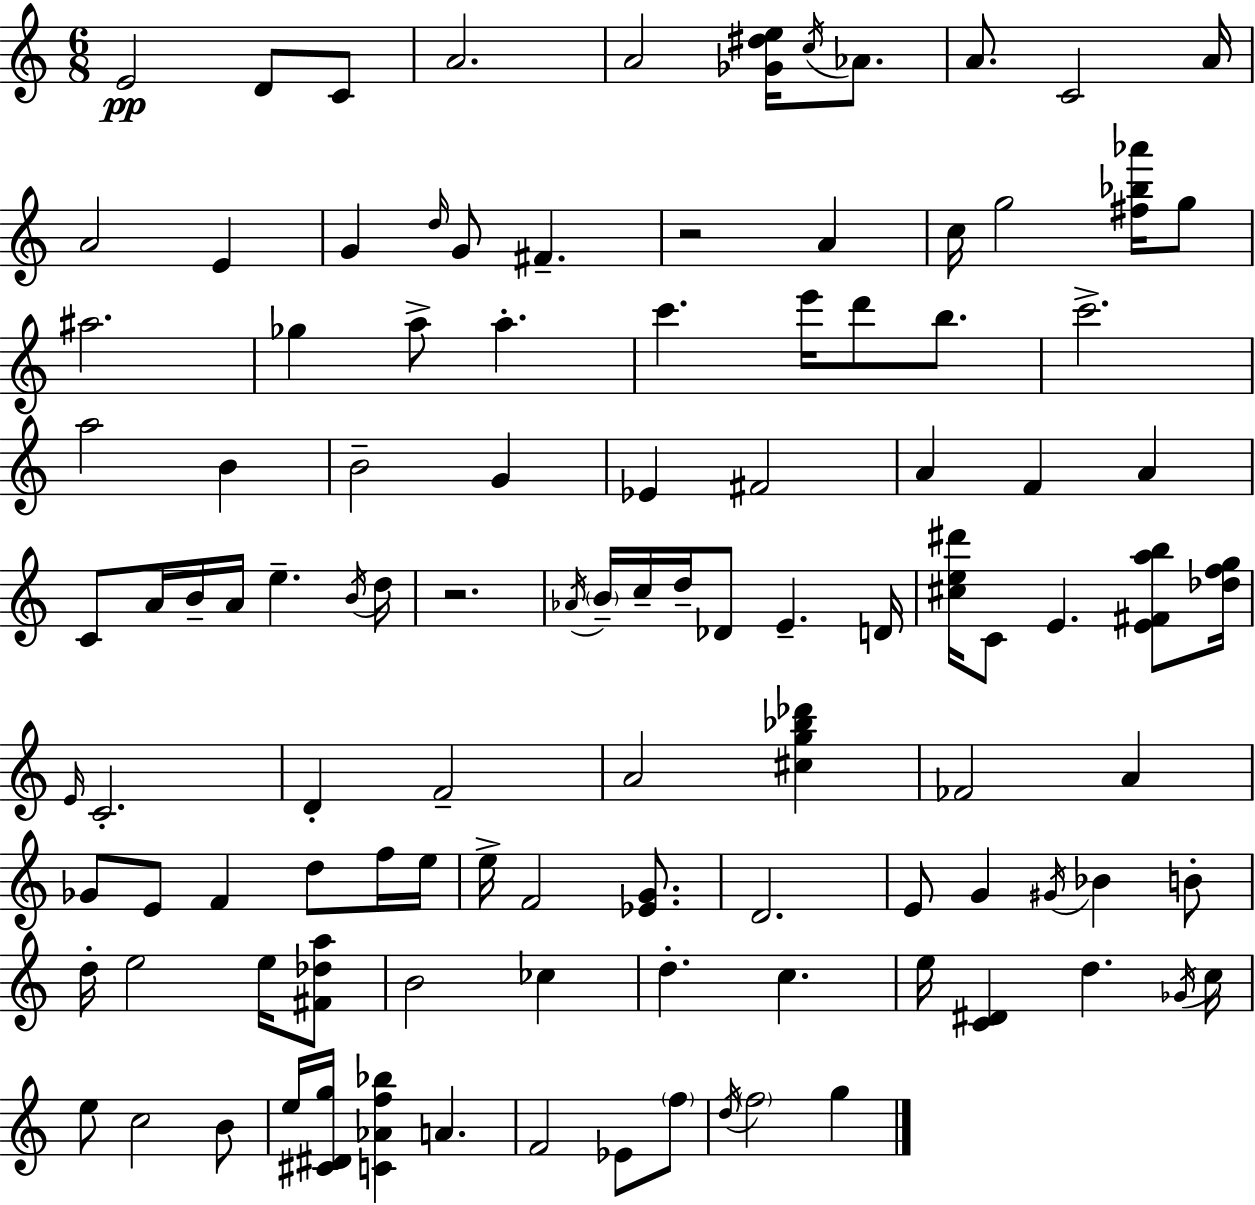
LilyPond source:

{
  \clef treble
  \numericTimeSignature
  \time 6/8
  \key c \major
  e'2\pp d'8 c'8 | a'2. | a'2 <ges' dis'' e''>16 \acciaccatura { c''16 } aes'8. | a'8. c'2 a'16 | \break a'2 e'4 | g'4 \grace { d''16 } g'8 fis'4.-- | r2 a'4 | c''16 g''2 <fis'' bes'' aes'''>16 g''8 | \break ais''2. | ges''4 a''8-> a''4.-. | c'''4. e'''16 d'''8 b''8. | c'''2.-> | \break a''2 b'4 | b'2-- g'4 | ees'4 fis'2 | a'4 f'4 a'4 | \break c'8 a'16 b'16-- a'16 e''4.-- \acciaccatura { b'16 } d''16 | r2. | \acciaccatura { aes'16 } \parenthesize b'16-- c''16-- d''16-- des'8 e'4.-- d'16 | <cis'' e'' dis'''>16 c'8 e'4. <e' fis' a'' b''>8 <des'' f'' g''>16 | \break \grace { e'16 } c'2.-. | d'4-. f'2-- | a'2 <cis'' g'' bes'' des'''>4 | fes'2 a'4 | \break ges'8 e'8 f'4 d''8 f''16 e''16 | e''16-> f'2 <ees' g'>8. | d'2. | e'8 g'4 \acciaccatura { gis'16 } bes'4 b'8-. | \break d''16-. e''2 e''16 <fis' des'' a''>8 | b'2 ces''4 | d''4.-. c''4. | e''16 <c' dis'>4 d''4. \acciaccatura { ges'16 } c''16 | \break e''8 c''2 b'8 | e''16 <cis' dis' g''>16 <c' aes' f'' bes''>4 a'4. | f'2 ees'8 \parenthesize f''8 | \acciaccatura { d''16 } \parenthesize f''2 g''4 | \break \bar "|."
}